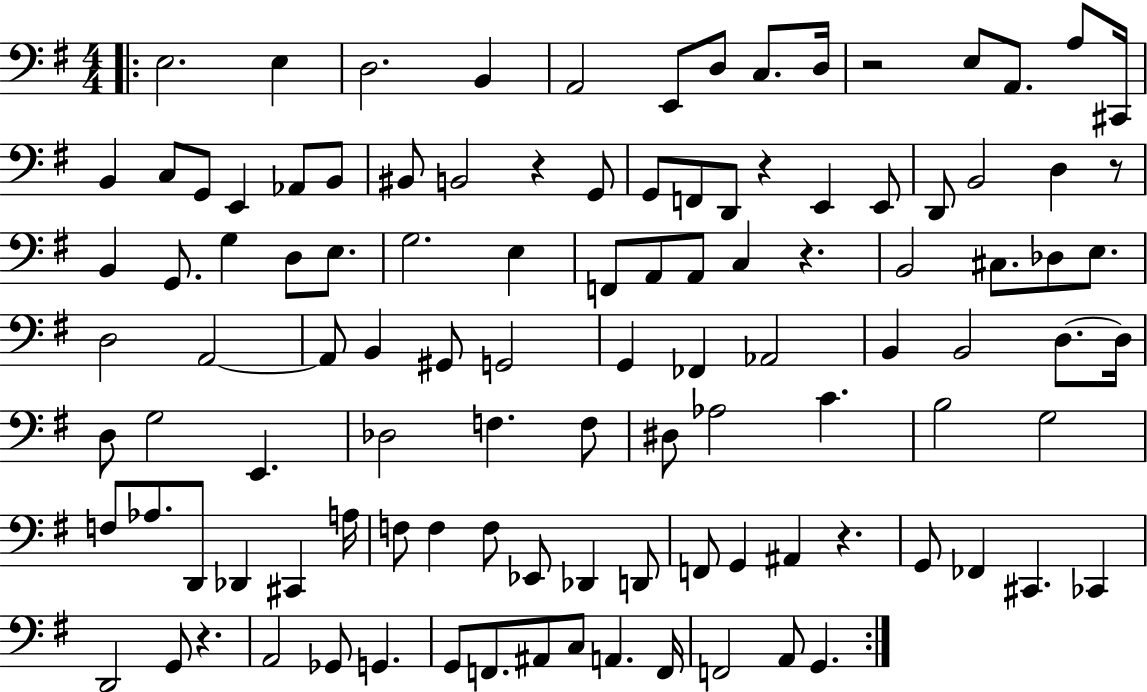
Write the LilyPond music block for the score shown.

{
  \clef bass
  \numericTimeSignature
  \time 4/4
  \key g \major
  \repeat volta 2 { \bar ".|:" e2. e4 | d2. b,4 | a,2 e,8 d8 c8. d16 | r2 e8 a,8. a8 cis,16 | \break b,4 c8 g,8 e,4 aes,8 b,8 | bis,8 b,2 r4 g,8 | g,8 f,8 d,8 r4 e,4 e,8 | d,8 b,2 d4 r8 | \break b,4 g,8. g4 d8 e8. | g2. e4 | f,8 a,8 a,8 c4 r4. | b,2 cis8. des8 e8. | \break d2 a,2~ | a,8 b,4 gis,8 g,2 | g,4 fes,4 aes,2 | b,4 b,2 d8.~ d16 | \break d8 g2 e,4. | des2 f4. f8 | dis8 aes2 c'4. | b2 g2 | \break f8 aes8. d,8 des,4 cis,4 a16 | f8 f4 f8 ees,8 des,4 d,8 | f,8 g,4 ais,4 r4. | g,8 fes,4 cis,4. ces,4 | \break d,2 g,8 r4. | a,2 ges,8 g,4. | g,8 f,8. ais,8 c8 a,4. f,16 | f,2 a,8 g,4. | \break }
}